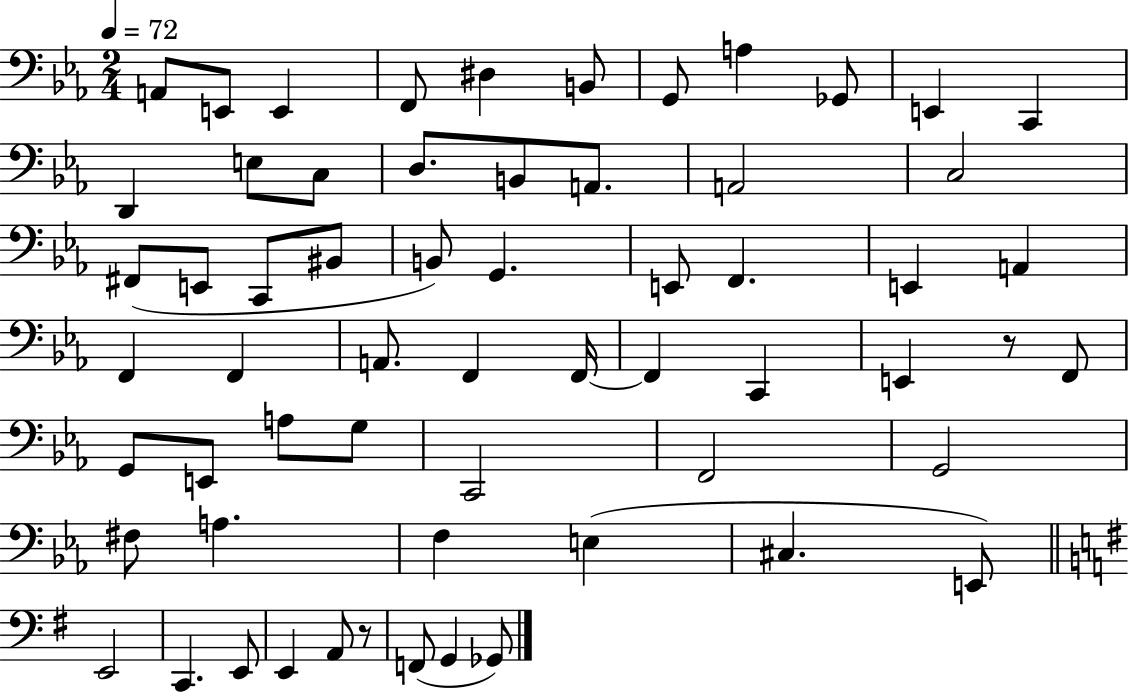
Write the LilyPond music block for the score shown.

{
  \clef bass
  \numericTimeSignature
  \time 2/4
  \key ees \major
  \tempo 4 = 72
  a,8 e,8 e,4 | f,8 dis4 b,8 | g,8 a4 ges,8 | e,4 c,4 | \break d,4 e8 c8 | d8. b,8 a,8. | a,2 | c2 | \break fis,8( e,8 c,8 bis,8 | b,8) g,4. | e,8 f,4. | e,4 a,4 | \break f,4 f,4 | a,8. f,4 f,16~ | f,4 c,4 | e,4 r8 f,8 | \break g,8 e,8 a8 g8 | c,2 | f,2 | g,2 | \break fis8 a4. | f4 e4( | cis4. e,8) | \bar "||" \break \key g \major e,2 | c,4. e,8 | e,4 a,8 r8 | f,8( g,4 ges,8) | \break \bar "|."
}